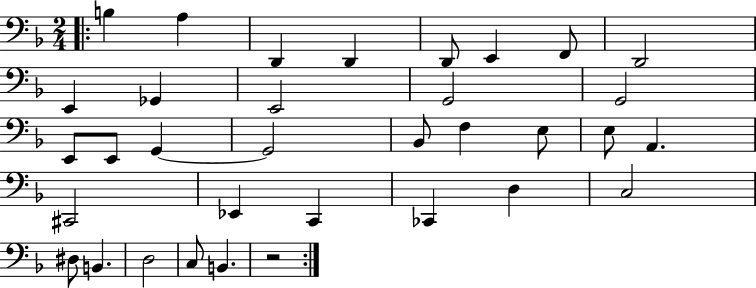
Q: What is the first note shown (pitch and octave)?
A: B3